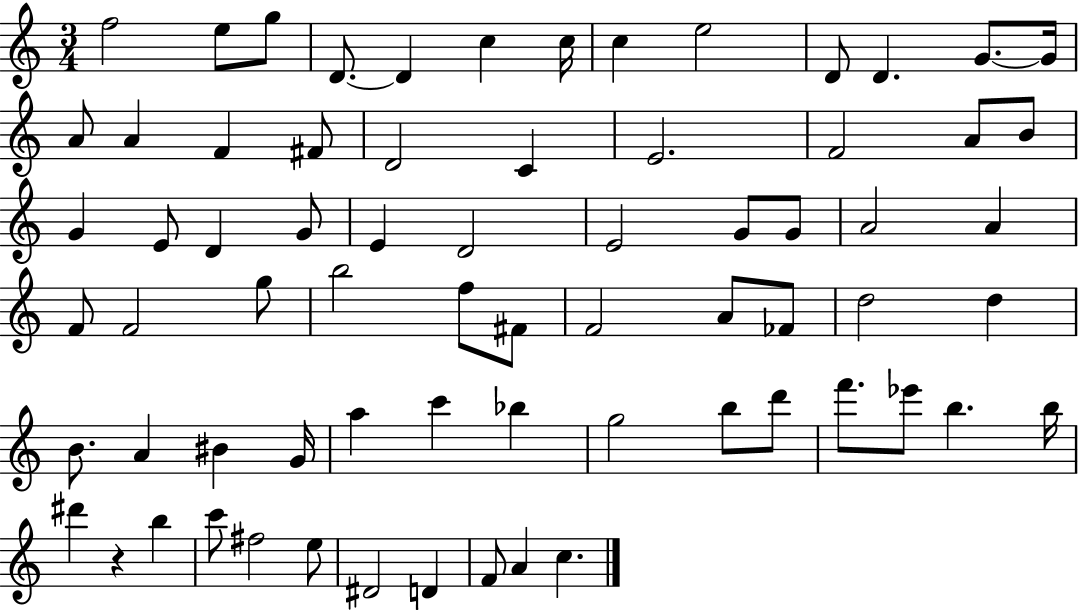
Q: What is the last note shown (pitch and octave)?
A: C5